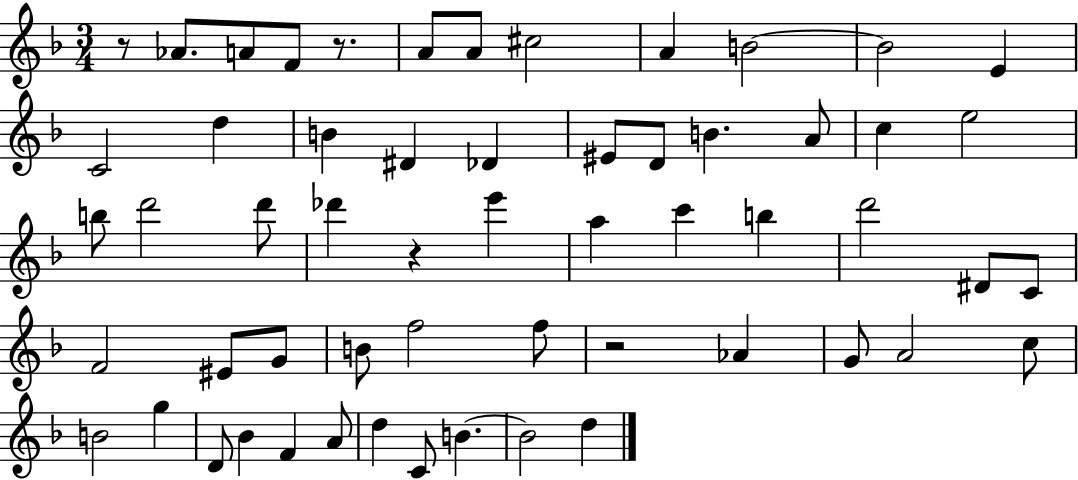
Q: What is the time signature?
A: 3/4